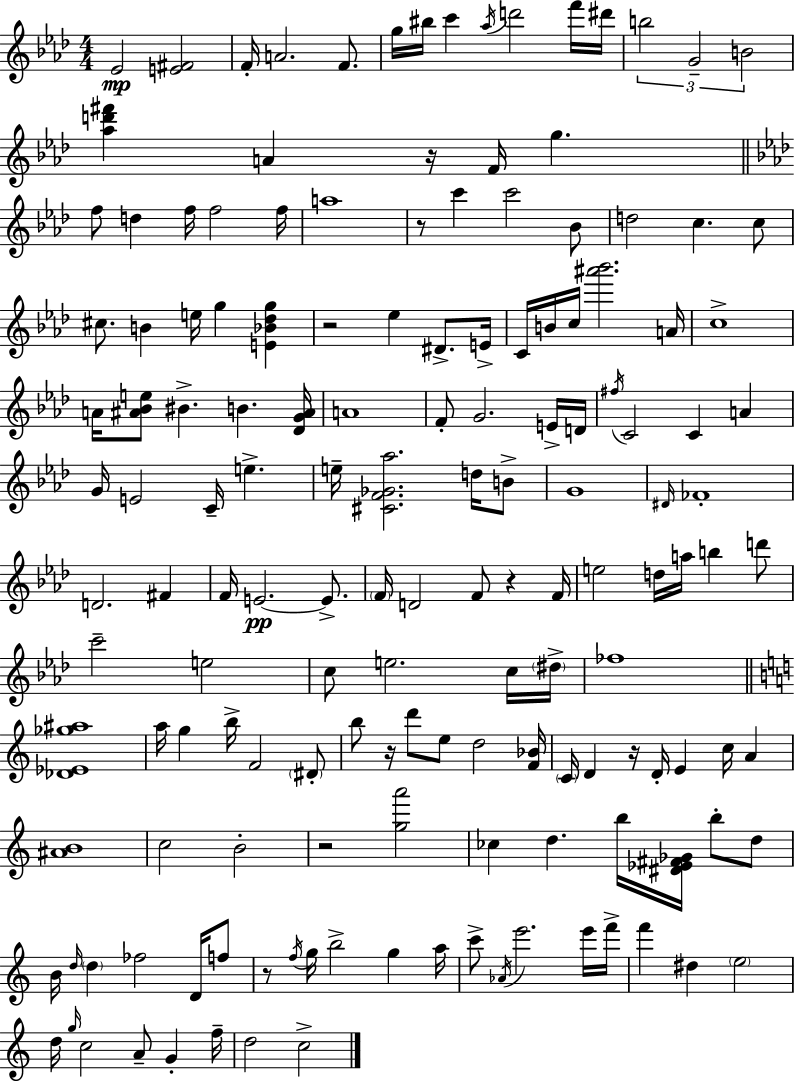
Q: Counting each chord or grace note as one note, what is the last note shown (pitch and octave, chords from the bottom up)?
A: C5